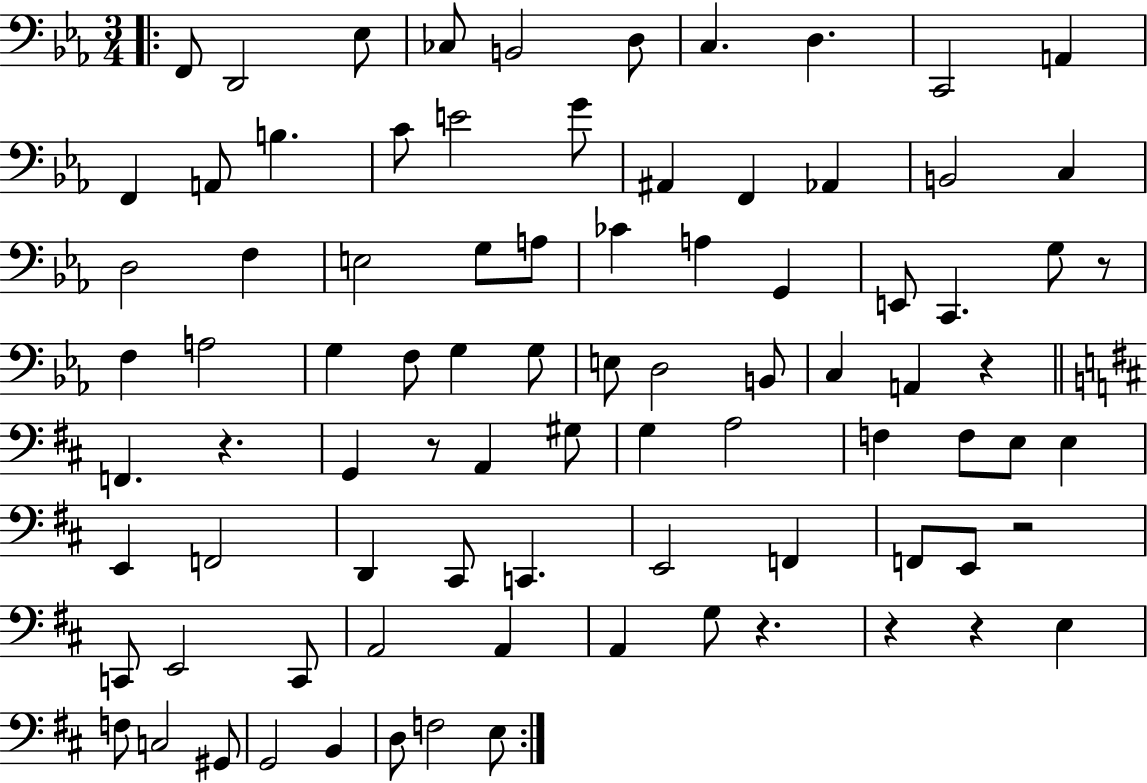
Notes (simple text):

F2/e D2/h Eb3/e Cb3/e B2/h D3/e C3/q. D3/q. C2/h A2/q F2/q A2/e B3/q. C4/e E4/h G4/e A#2/q F2/q Ab2/q B2/h C3/q D3/h F3/q E3/h G3/e A3/e Cb4/q A3/q G2/q E2/e C2/q. G3/e R/e F3/q A3/h G3/q F3/e G3/q G3/e E3/e D3/h B2/e C3/q A2/q R/q F2/q. R/q. G2/q R/e A2/q G#3/e G3/q A3/h F3/q F3/e E3/e E3/q E2/q F2/h D2/q C#2/e C2/q. E2/h F2/q F2/e E2/e R/h C2/e E2/h C2/e A2/h A2/q A2/q G3/e R/q. R/q R/q E3/q F3/e C3/h G#2/e G2/h B2/q D3/e F3/h E3/e